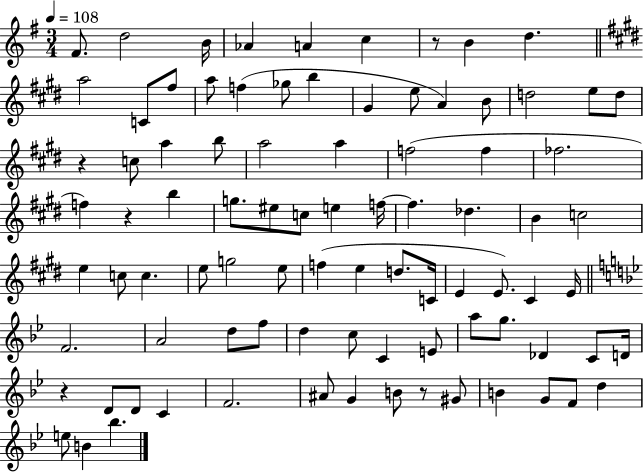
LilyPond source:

{
  \clef treble
  \numericTimeSignature
  \time 3/4
  \key g \major
  \tempo 4 = 108
  fis'8. d''2 b'16 | aes'4 a'4 c''4 | r8 b'4 d''4. | \bar "||" \break \key e \major a''2 c'8 fis''8 | a''8 f''4( ges''8 b''4 | gis'4 e''8 a'4) b'8 | d''2 e''8 d''8 | \break r4 c''8 a''4 b''8 | a''2 a''4 | f''2( f''4 | fes''2. | \break f''4) r4 b''4 | g''8. eis''8 c''8 e''4 f''16~ | f''4. des''4. | b'4 c''2 | \break e''4 c''8 c''4. | e''8 g''2 e''8 | f''4( e''4 d''8. c'16 | e'4 e'8.) cis'4 e'16 | \break \bar "||" \break \key bes \major f'2. | a'2 d''8 f''8 | d''4 c''8 c'4 e'8 | a''8 g''8. des'4 c'8 d'16 | \break r4 d'8 d'8 c'4 | f'2. | ais'8 g'4 b'8 r8 gis'8 | b'4 g'8 f'8 d''4 | \break e''8 b'4 bes''4. | \bar "|."
}